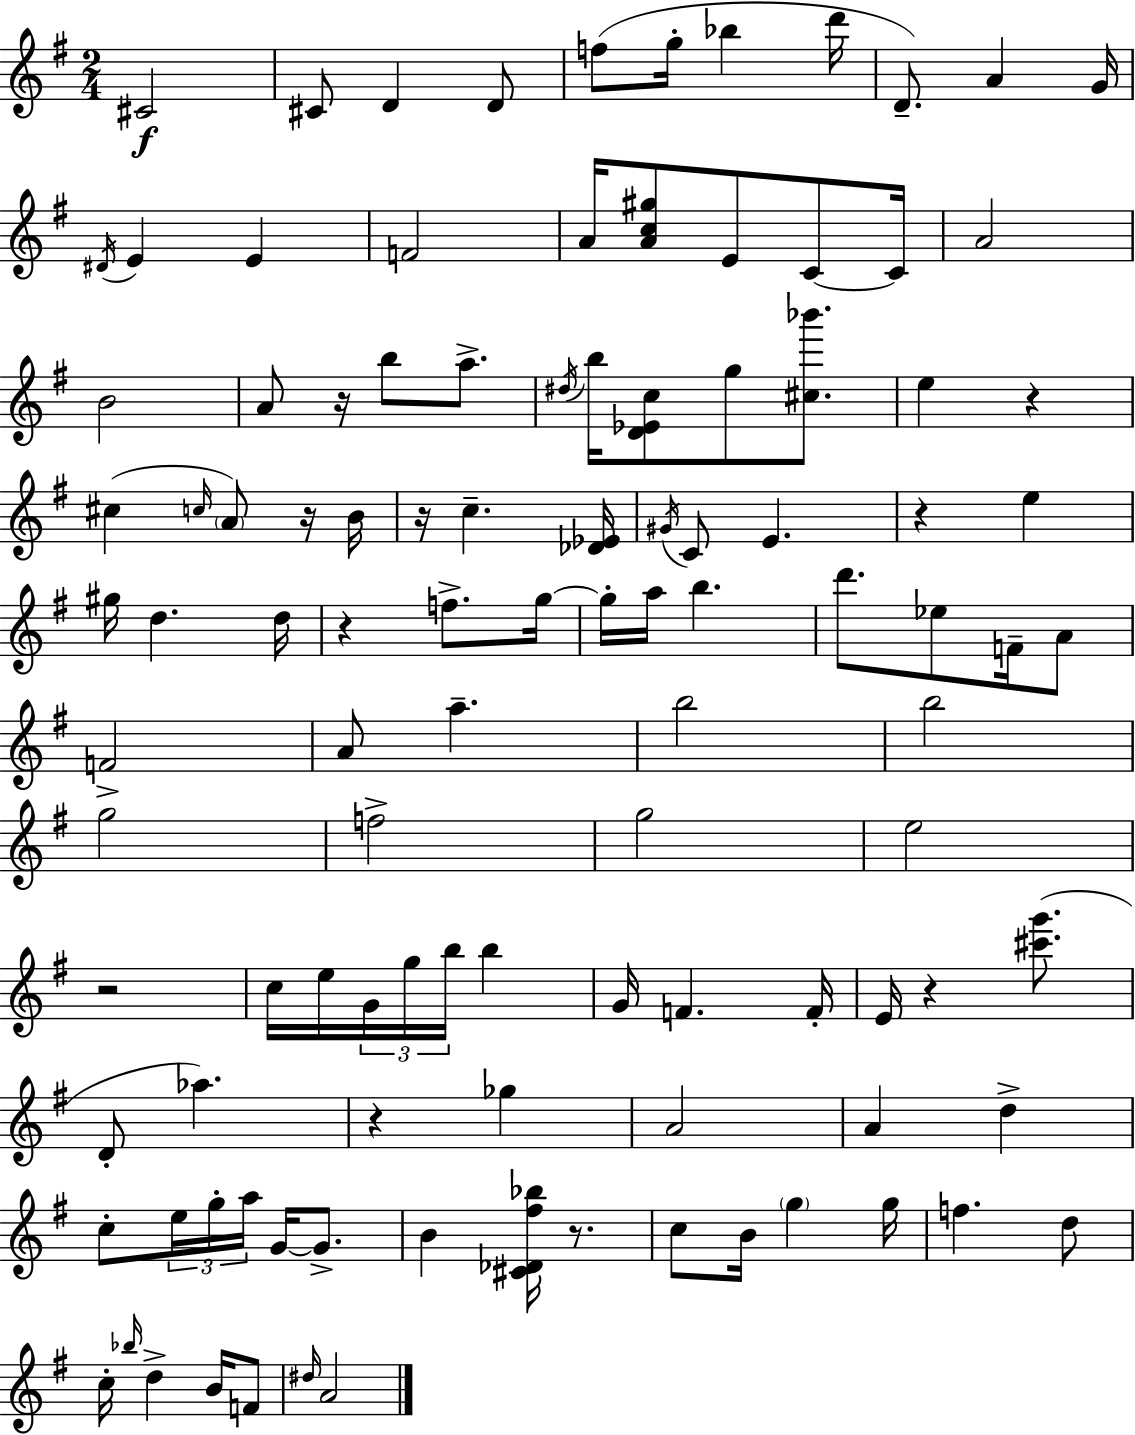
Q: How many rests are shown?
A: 10